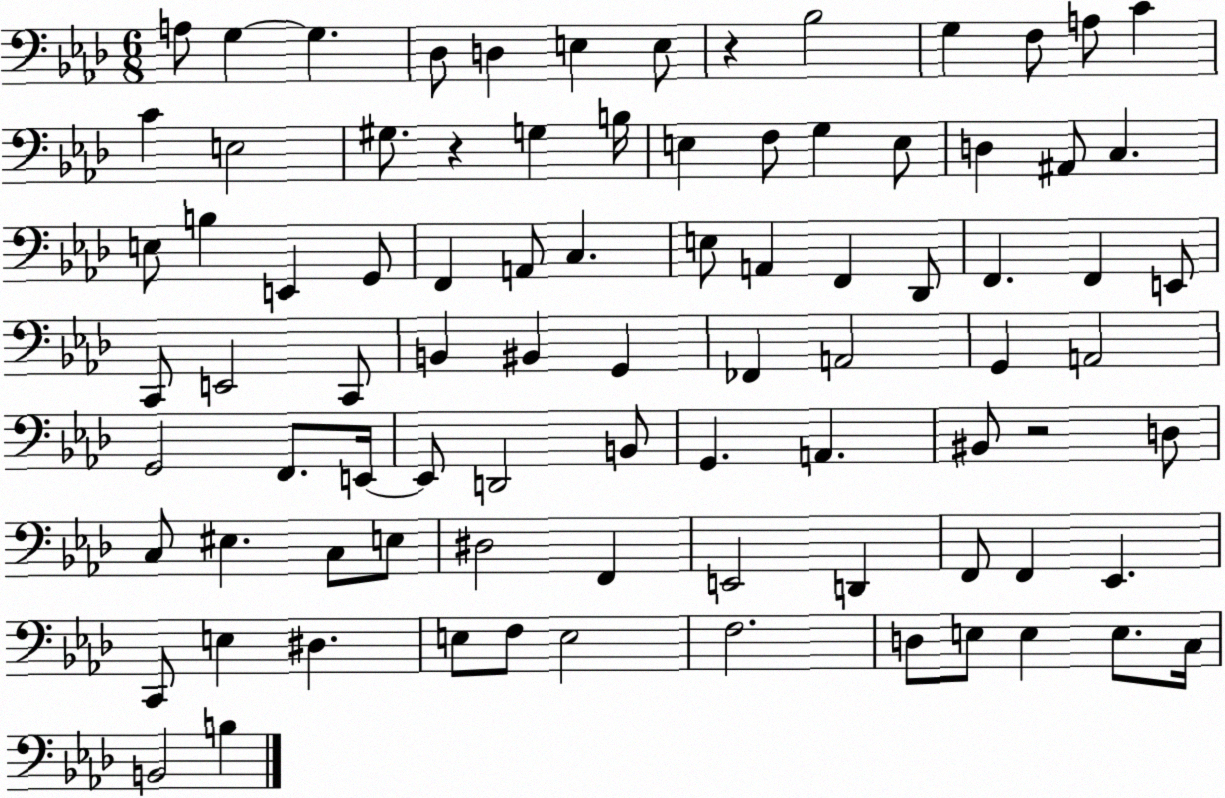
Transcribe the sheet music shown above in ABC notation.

X:1
T:
M:6/8
L:1/8
K:Ab clef=bass
=A, G,2- G,3 | D, =D,2 =E,2 =E, | z2 B,4 | G,2 F, =A, C2 |
C2 =E,4 | ^G,3/2 z2 =G,2 =B,/2 | =E,2 F, G,2 =E, | =D,2 ^A,, C,3 |
=E, =B,2 =E,,2 G,, | F,,2 =A,, C,3 | =E, =A,,2 F,,2 D,, | F,,3 F,,2 =E,, |
C,, =E,,4 C,, | =B,,2 ^B,,2 G,,2 | _F,,2 =A,,4 | G,,2 =A,,4 |
G,,4 F,,3/2 =E,,/2- | =E,, =D,,4 =B,, | G,,3 =A,,3 | ^B,, z4 =D, |
C, ^E,3 C, =E, | ^D,4 F,,2 | =E,,4 =D,,2 | F,, F,,2 E,,3 |
C,, =E,2 ^D,3 | =E, F, =E,4 | F,6 | =D, =E, =E,2 =E,3/2 C,/2 |
=B,,4 =B,2 |]